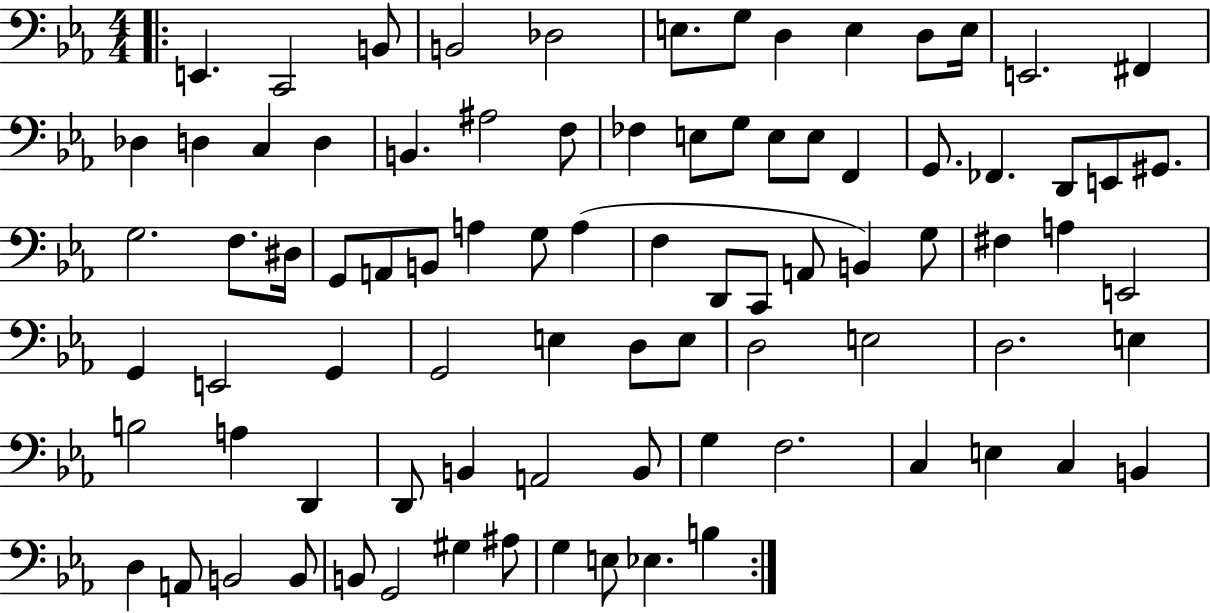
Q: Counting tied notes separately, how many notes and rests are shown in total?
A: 85